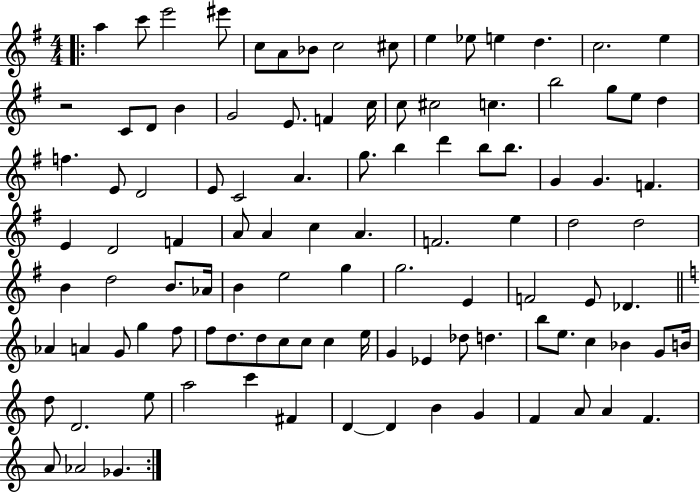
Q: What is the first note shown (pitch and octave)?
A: A5